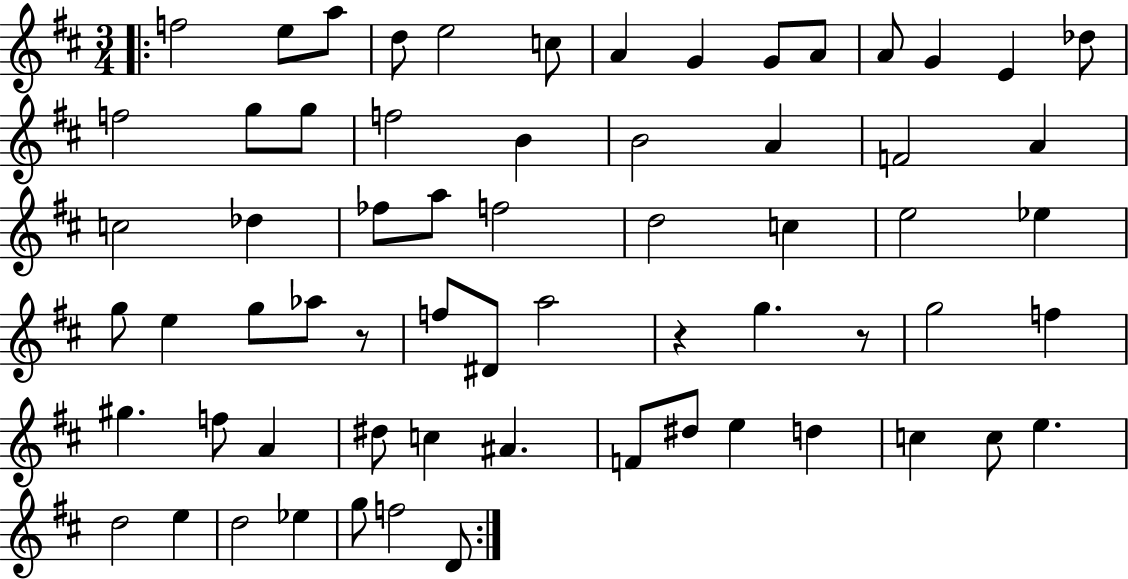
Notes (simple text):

F5/h E5/e A5/e D5/e E5/h C5/e A4/q G4/q G4/e A4/e A4/e G4/q E4/q Db5/e F5/h G5/e G5/e F5/h B4/q B4/h A4/q F4/h A4/q C5/h Db5/q Fb5/e A5/e F5/h D5/h C5/q E5/h Eb5/q G5/e E5/q G5/e Ab5/e R/e F5/e D#4/e A5/h R/q G5/q. R/e G5/h F5/q G#5/q. F5/e A4/q D#5/e C5/q A#4/q. F4/e D#5/e E5/q D5/q C5/q C5/e E5/q. D5/h E5/q D5/h Eb5/q G5/e F5/h D4/e